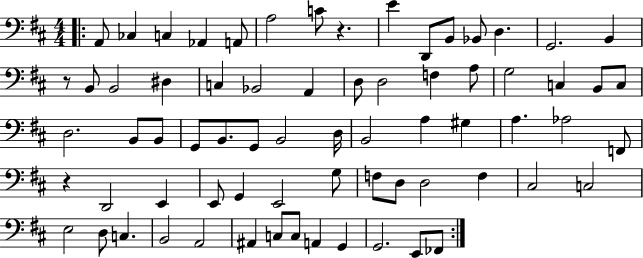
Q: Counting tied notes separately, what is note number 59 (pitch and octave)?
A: A2